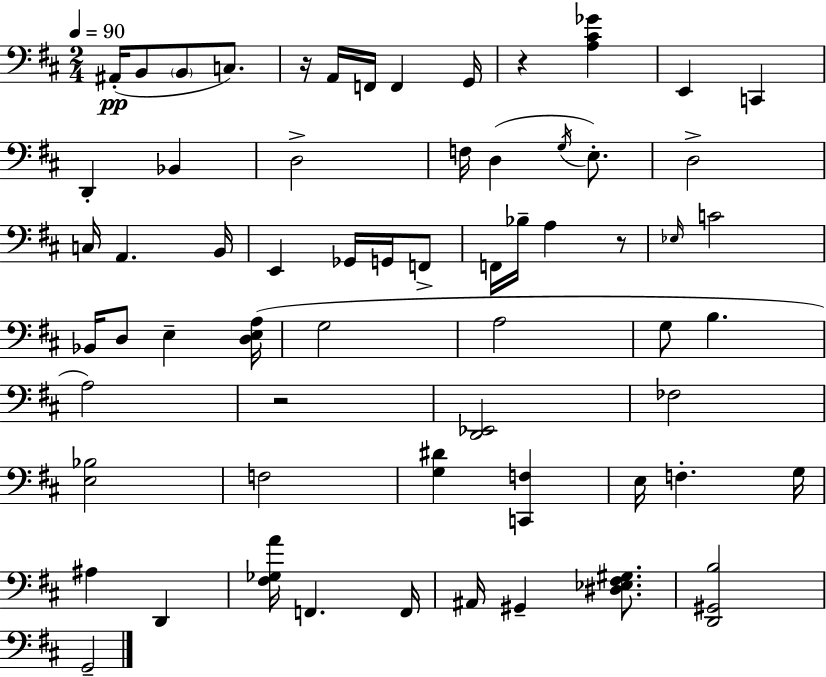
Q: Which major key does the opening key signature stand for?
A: D major